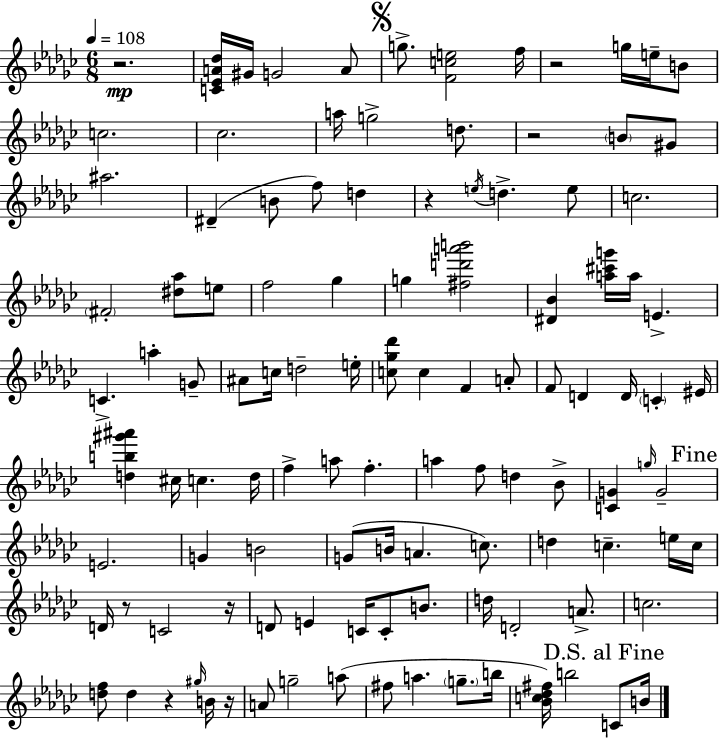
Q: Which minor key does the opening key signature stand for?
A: Eb minor